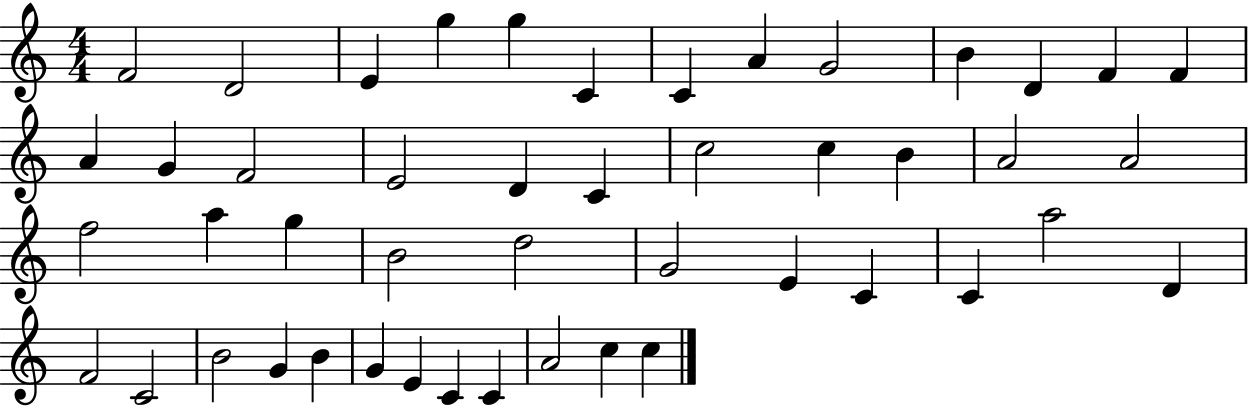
F4/h D4/h E4/q G5/q G5/q C4/q C4/q A4/q G4/h B4/q D4/q F4/q F4/q A4/q G4/q F4/h E4/h D4/q C4/q C5/h C5/q B4/q A4/h A4/h F5/h A5/q G5/q B4/h D5/h G4/h E4/q C4/q C4/q A5/h D4/q F4/h C4/h B4/h G4/q B4/q G4/q E4/q C4/q C4/q A4/h C5/q C5/q